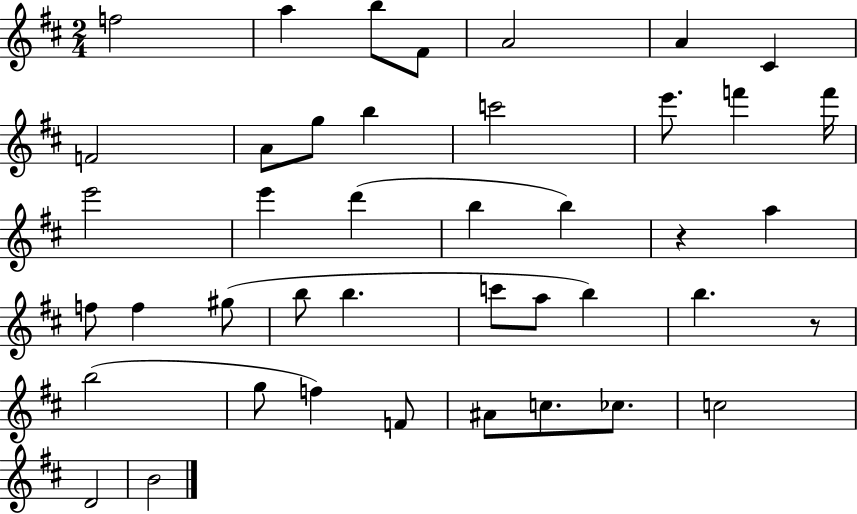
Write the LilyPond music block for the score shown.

{
  \clef treble
  \numericTimeSignature
  \time 2/4
  \key d \major
  f''2 | a''4 b''8 fis'8 | a'2 | a'4 cis'4 | \break f'2 | a'8 g''8 b''4 | c'''2 | e'''8. f'''4 f'''16 | \break e'''2 | e'''4 d'''4( | b''4 b''4) | r4 a''4 | \break f''8 f''4 gis''8( | b''8 b''4. | c'''8 a''8 b''4) | b''4. r8 | \break b''2( | g''8 f''4) f'8 | ais'8 c''8. ces''8. | c''2 | \break d'2 | b'2 | \bar "|."
}